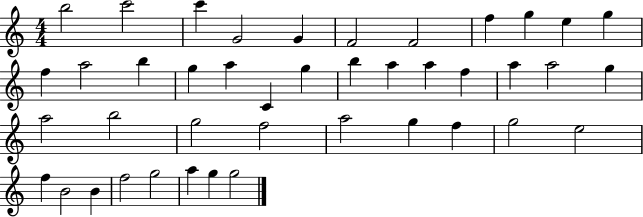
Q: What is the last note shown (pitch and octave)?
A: G5